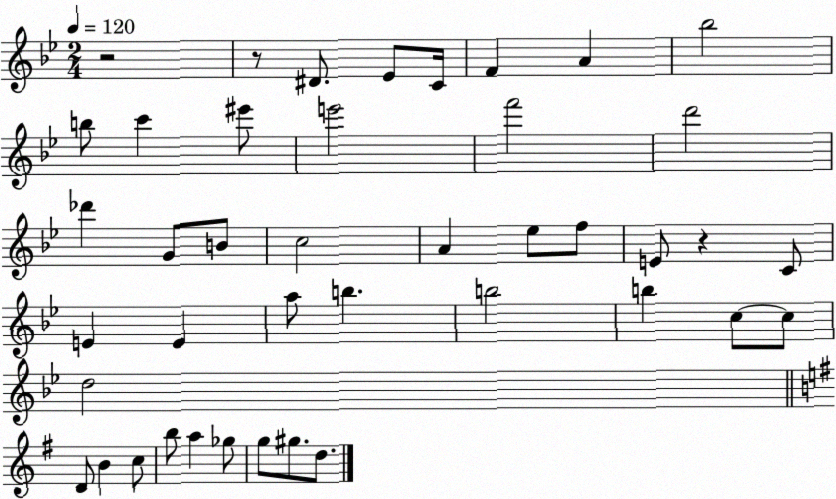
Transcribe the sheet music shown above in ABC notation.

X:1
T:
M:2/4
L:1/8
Q:1/4=120
K:Bb
z4 | z ^D3/2 E C/2 | F2 A2 | b4 |
=b c'2 ^e' | =e'4 | f'4 | d'4 |
_d'2 G =B | c4 | A2 e f | =E z2 C |
=E2 =E2 | a =b3 | =b4 | =b2 c- c |
d4 ||
K:G
D B2 c | b a2 _g | g ^g3/2 d3/2 |]